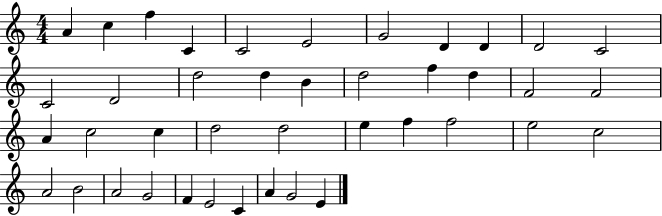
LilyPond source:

{
  \clef treble
  \numericTimeSignature
  \time 4/4
  \key c \major
  a'4 c''4 f''4 c'4 | c'2 e'2 | g'2 d'4 d'4 | d'2 c'2 | \break c'2 d'2 | d''2 d''4 b'4 | d''2 f''4 d''4 | f'2 f'2 | \break a'4 c''2 c''4 | d''2 d''2 | e''4 f''4 f''2 | e''2 c''2 | \break a'2 b'2 | a'2 g'2 | f'4 e'2 c'4 | a'4 g'2 e'4 | \break \bar "|."
}